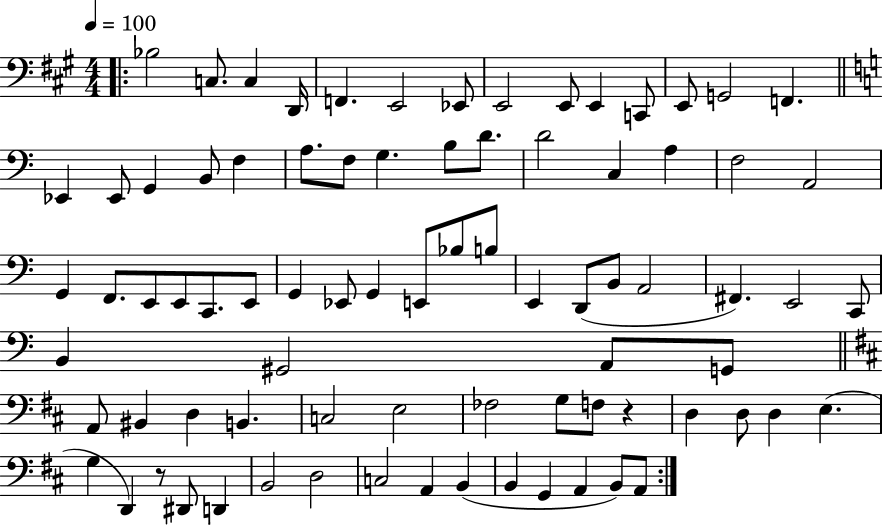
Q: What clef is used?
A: bass